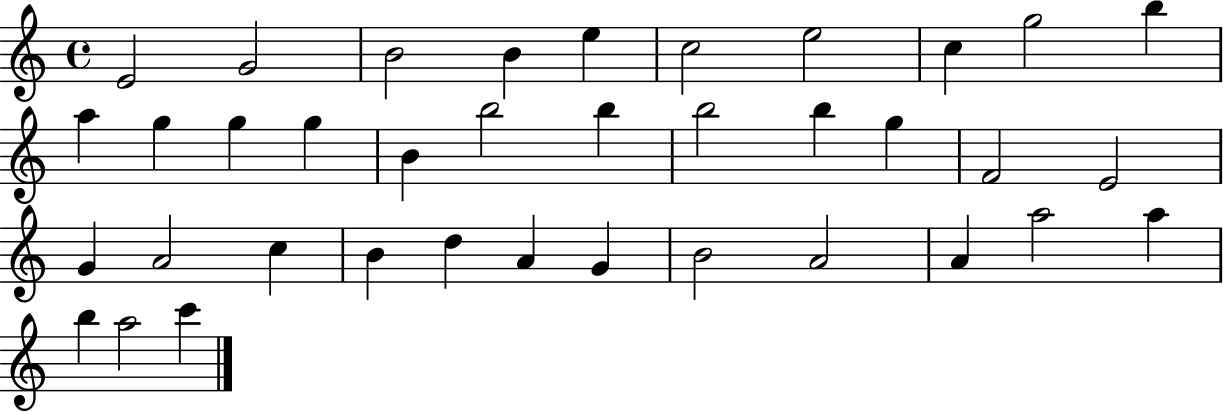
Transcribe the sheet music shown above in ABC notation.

X:1
T:
M:C
L:1/8
K:C
E4 G4 | B4 B2 e2 | c4 e4 | c2 g4 b2 |
a2 g2 g2 g2 | B2 b4 b2 | b4 b2 g2 | F4 E4 |
G2 A4 c2 | B2 d2 A2 G2 | B4 A4 | A2 a4 a2 |
b2 a4 c'2 |]